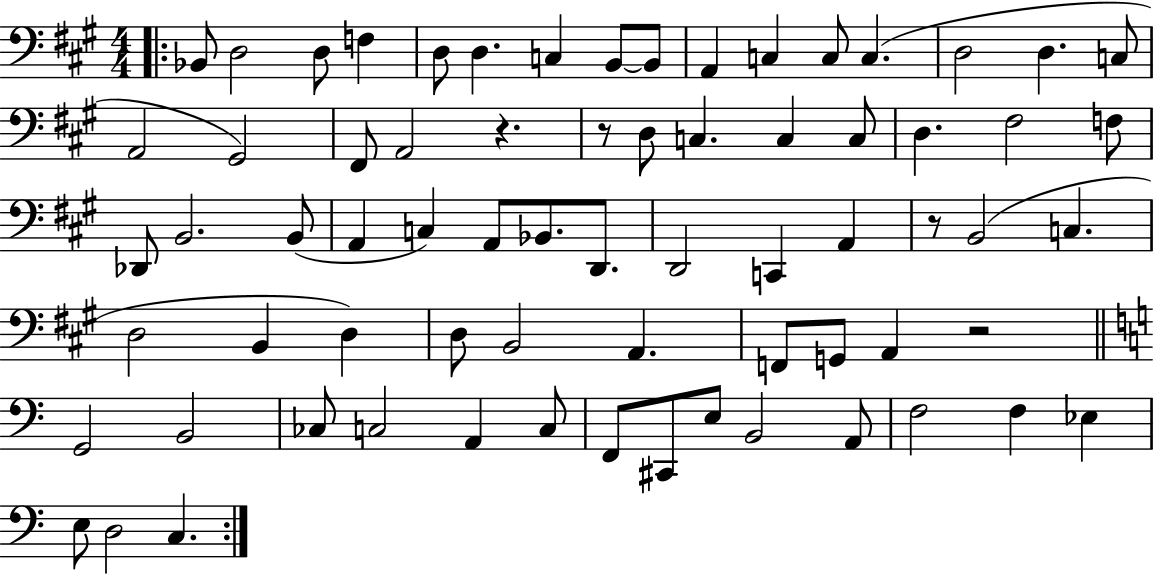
X:1
T:
M:4/4
L:1/8
K:A clef=bass
|: _B,, D,4 D, =F,2 | D, D,3 =C,2 B,,- B,, | A,,2 =C,2 =C, (=C,3 | D,4 D,3 =C, |
A,,4 G,,4) | F,, A,,4 z3 | z D, =C,3 =C,2 =C, | D,3 F,4 =F, |
_D,, B,,6 (B,, | A,,2 =C,2) A,, _B,,3/2 D,,3/2 | D,,4 =C,,2 A,,2 | z (B,,4 =C,3 |
D,4 B,,2 D,2) | D, B,,4 A,,3 | =F,, =G,, A,,2 z4 ||
K:C clef=bass
G,,4 B,,4 | _C, =C,4 A,,2 =C, | F,, ^C,, E, B,,4 A,, | F,4 F,2 _E,2 |
E, D,4 C,3 :|